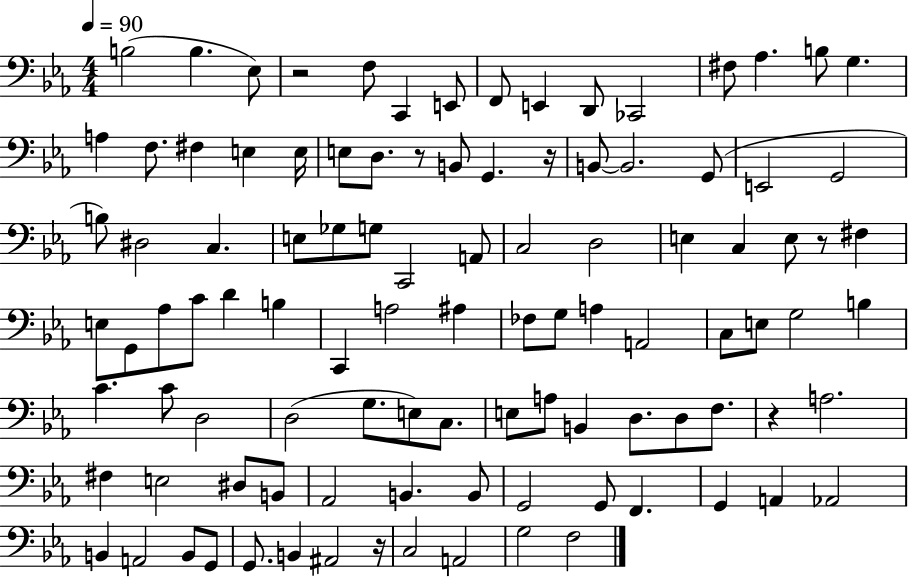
{
  \clef bass
  \numericTimeSignature
  \time 4/4
  \key ees \major
  \tempo 4 = 90
  b2( b4. ees8) | r2 f8 c,4 e,8 | f,8 e,4 d,8 ces,2 | fis8 aes4. b8 g4. | \break a4 f8. fis4 e4 e16 | e8 d8. r8 b,8 g,4. r16 | b,8~ b,2. g,8( | e,2 g,2 | \break b8) dis2 c4. | e8 ges8 g8 c,2 a,8 | c2 d2 | e4 c4 e8 r8 fis4 | \break e8 g,8 aes8 c'8 d'4 b4 | c,4 a2 ais4 | fes8 g8 a4 a,2 | c8 e8 g2 b4 | \break c'4. c'8 d2 | d2( g8. e8) c8. | e8 a8 b,4 d8. d8 f8. | r4 a2. | \break fis4 e2 dis8 b,8 | aes,2 b,4. b,8 | g,2 g,8 f,4. | g,4 a,4 aes,2 | \break b,4 a,2 b,8 g,8 | g,8. b,4 ais,2 r16 | c2 a,2 | g2 f2 | \break \bar "|."
}